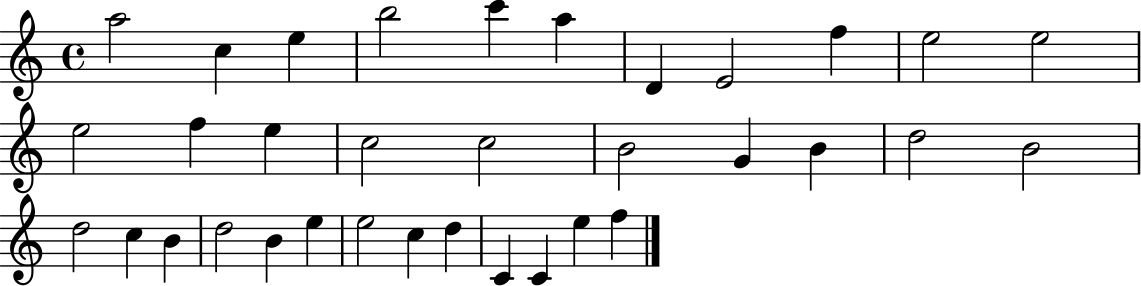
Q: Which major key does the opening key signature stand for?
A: C major